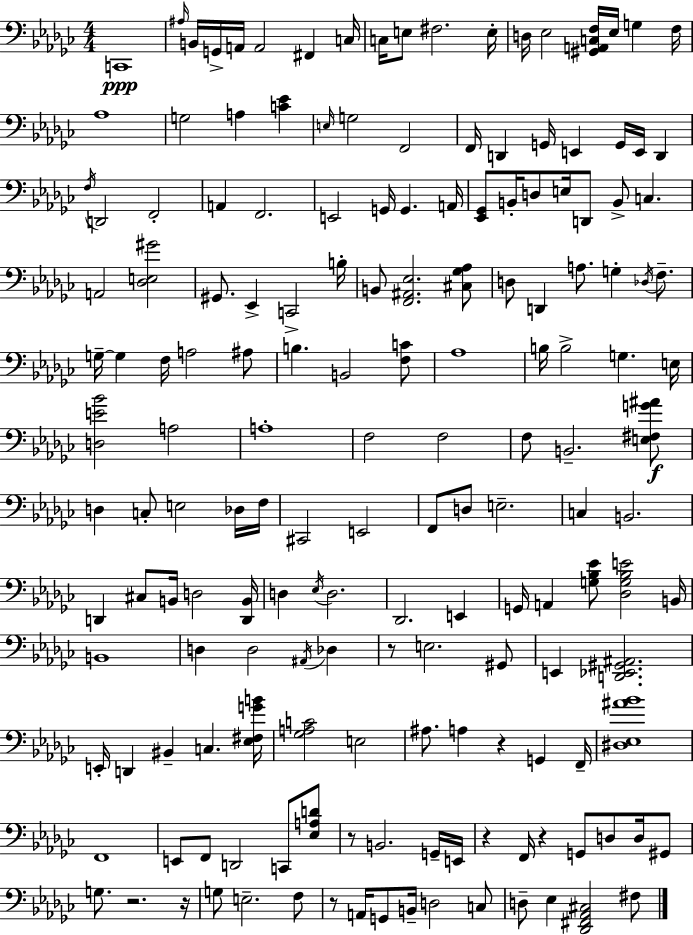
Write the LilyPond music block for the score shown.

{
  \clef bass
  \numericTimeSignature
  \time 4/4
  \key ees \minor
  c,1\ppp | \grace { ais16 } b,16 g,16-> a,16 a,2 fis,4 c16 | c16 e8 fis2. e16-. | d16 ees2 <gis, a, c f>16 ees16 g4 f16 | \break aes1 | g2 a4 <c' ees'>4 | \grace { e16 } g2 f,2 | f,16 d,4 g,16 e,4 g,16 e,16 d,4 | \break \acciaccatura { f16 } d,2 f,2-. | a,4 f,2. | e,2 g,16 g,4. a,16 | <ees, ges,>8 b,16-. d8 e16 d,8 b,8-> c4. | \break a,2 <des e gis'>2 | gis,8. ees,4-> c,2-> b16-. | b,8 <f, ais, ees>2. <cis ges aes>8 | d8 d,4 a8. g4-. \acciaccatura { des16 } f8.-- | \break g16--~ g4 f16 a2 ais8 | b4. b,2 <f c'>8 | aes1 | b16 b2-> g4. e16 | \break <d e' bes'>2 a2 | a1-. | f2 f2 | f8 b,2.-- <e fis g' ais'>8\f | \break d4 c8-. e2 des16 f16 | cis,2 e,2 | f,8 d8 e2.-- | c4 b,2. | \break d,4 cis8 b,16 d2 <d, b,>16 | d4 \acciaccatura { ees16 } d2. | des,2. e,4 | g,16 a,4 <g bes ees'>8 <des g bes e'>2 b,16 | \break b,1 | d4 d2 \acciaccatura { ais,16 } des4 | r8 e2. gis,8 | e,4 <d, ees, gis, ais,>2. | \break e,16-. d,4 bis,4-- c4. <ees fis g' b'>16 | <ges a c'>2 e2 | ais8. a4 r4 g,4 f,16-- | <dis ees ais' bes'>1 | \break f,1 | e,8 f,8 d,2 c,8 <ees a d'>8 | r8 b,2. g,16-- e,16 | r4 f,16 r4 g,8 d8 d16 gis,8 | \break g8. r2. r16 | g8 e2.-- f8 | r8 a,16 g,8 b,16-- d2 c8 | d8-- ees4 <des, fis, aes, cis>2 fis8 | \break \bar "|."
}